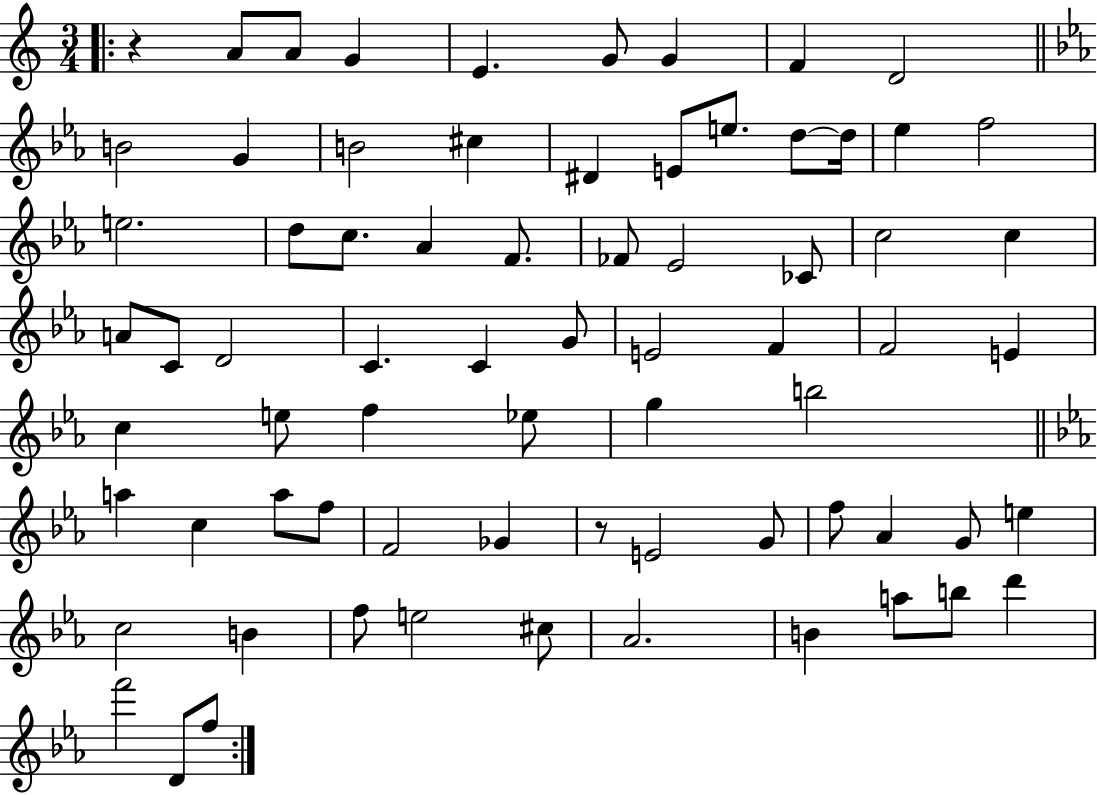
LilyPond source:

{
  \clef treble
  \numericTimeSignature
  \time 3/4
  \key c \major
  \repeat volta 2 { \bar ".|:" r4 a'8 a'8 g'4 | e'4. g'8 g'4 | f'4 d'2 | \bar "||" \break \key c \minor b'2 g'4 | b'2 cis''4 | dis'4 e'8 e''8. d''8~ d''16 | ees''4 f''2 | \break e''2. | d''8 c''8. aes'4 f'8. | fes'8 ees'2 ces'8 | c''2 c''4 | \break a'8 c'8 d'2 | c'4. c'4 g'8 | e'2 f'4 | f'2 e'4 | \break c''4 e''8 f''4 ees''8 | g''4 b''2 | \bar "||" \break \key ees \major a''4 c''4 a''8 f''8 | f'2 ges'4 | r8 e'2 g'8 | f''8 aes'4 g'8 e''4 | \break c''2 b'4 | f''8 e''2 cis''8 | aes'2. | b'4 a''8 b''8 d'''4 | \break f'''2 d'8 f''8 | }
}